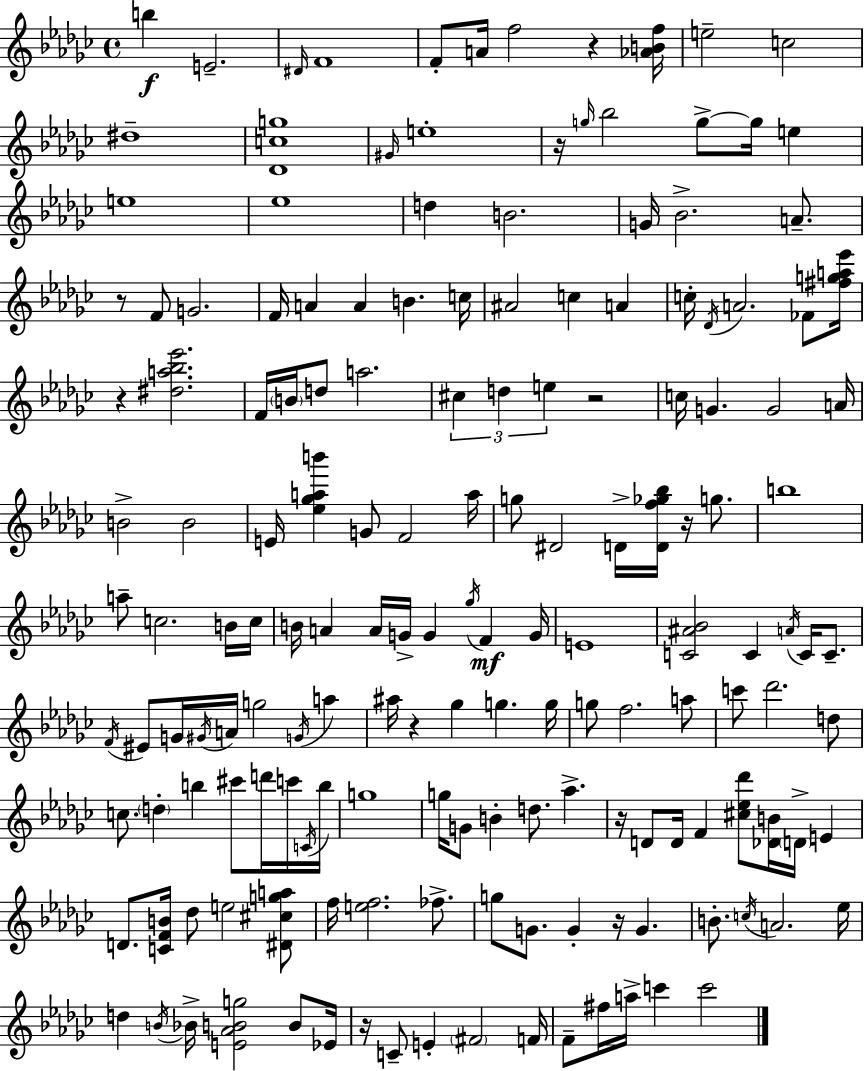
X:1
T:
M:C
L:1/8
K:Ebm
!f!=b2 !tenuto!=E6 | {^D/2} F8 | .F =A/2 f4 z2 [_A=Bf]/2 | !tenuto!=e4 =c4 |
!tenuto!^d8 | [D=c=g]8 | {^G/2} .=e8 | z/2 {=g/2} b4 !accent!=g- =g/2 =e2 |
=e8 | e8 | =d2 =B6 | =G/2 !accent!B6 !tenuto!=A3/2 |
z F =G6 | F/2 =A2 =A2 =B3 =c/2 | ^A4 =c2 =A2 | .=c/2 {/D/2} =A6 _F [^f=g=ae']/2 |
z2 [^d=abe']6 | F/2 =B/2 =d =a6 | (3^c2 =d2 =e2 z4 | =c/2 =G3 =G4 =A/2 |
!accent!=B4 =B4 | =E/2 [_eg=a=b']2 =G F4 =a/2 | =g ^D4 !accent!=D/2 [=Df_gb]/2 z/2 =g3/2 | =b8 |
!tenuto!=a =c6 =B/2 =c/2 | =B/2 =A2 =A/2 !accent!=G/2 =G2 {/_g/2} !mf!F2 =G/2 | =E8 | [=C^AB]4 =C2 {/=A/2} =C/2 !tenuto!=C3/2 |
{/F/2} ^E =G/2 {/^G/2} =A/2 =g4 {/=G/2} =a2 | ^a/2 z2 g2 =g3 =g/2 | =g f6 =a | =c' d'6 =d |
=c3/2 .=d2 =b2 ^c' =d'/2 =c'/2 {/=C/2} =b/2 | =g8 | =g/2 =G .=B2 =d3/2 !accent!a3 | z/2 =D =D/2 F2 [^ce_d'] [_D=B]/2 !accent!=D/2 =E2 |
=D3/2 [=CF=B]/2 _d =e4 [^D^c=g=a] | f/2 [=ef]6 !accent!_f3/2 | =g =G3/2 .=G2 z/2 =G3 | .=B3/2 {/=c/2} =A6 e/2 |
=d2 {/=B/2} !accent!_B/2 [=EA=B=g]4 =B _E/2 | z/2 !tenuto!=C .=E2 ^F4 =F/2 | !tenuto!F ^f/2 !accent!=a/2 =c'2 =c'4 |]